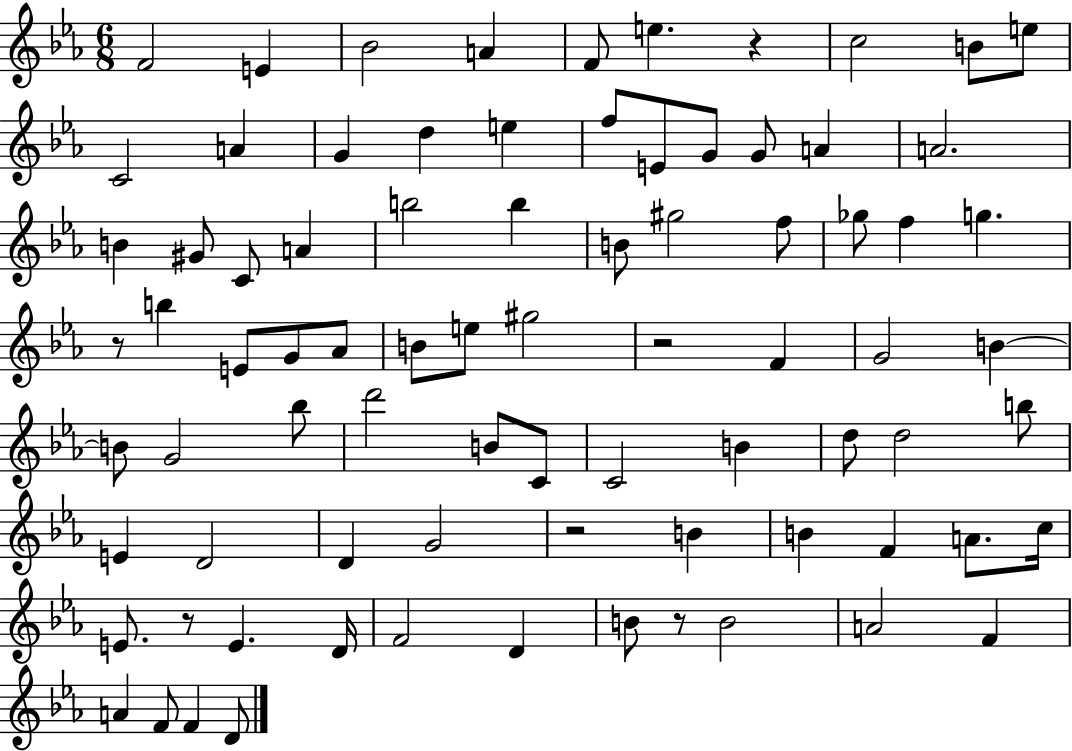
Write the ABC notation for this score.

X:1
T:
M:6/8
L:1/8
K:Eb
F4 =E2 | B4 =A2 | F =e3 z2 | c4 =B =e |
C4 =A2 | G2 d2 =e2 | f =E G G =A2 | =A6 |
=B2 ^G C =A2 | =b4 =b2 | =B ^g4 f | _g f2 =g3 |
z =b2 =E G A | =B =e ^g4 | z4 F2 | G4 =B2- |
=B G4 _b | d'4 =B C | C4 =B2 | d d4 =b |
=E2 D4 | D2 G4 | z4 =B2 | =B2 F2 =A3/2 c/2 |
=E3/2 z =E3 D/2 | F4 D2 | =B z =B4 | =A4 F2 |
=A2 F F2 D |]